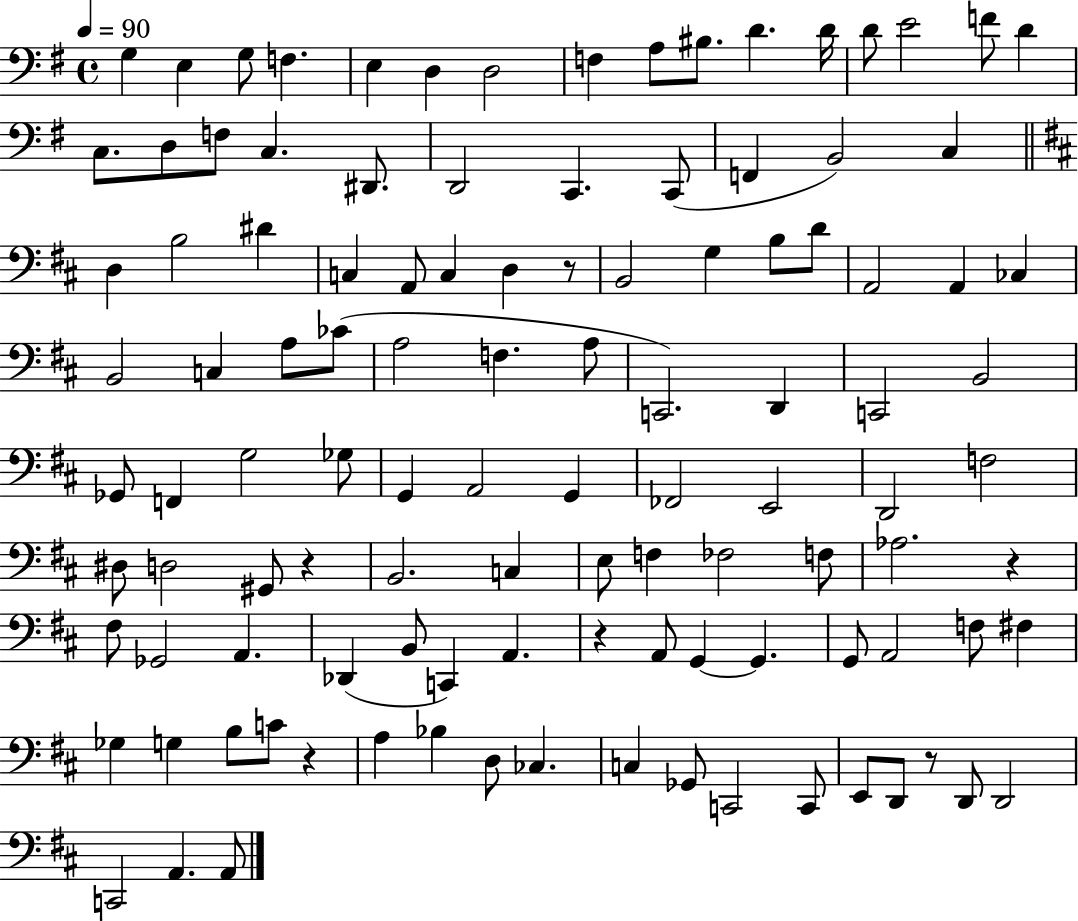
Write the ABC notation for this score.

X:1
T:
M:C
L:1/8
Q:1/4=90
K:G clef=bass
G,2 E,2 G, =F,3 | E,2 D,2 D,4 | =F,2 A, ^B,3/2 D3 D/2 | D E4 =F D2 |
C,3/2 D, =F, C,3 ^D,,3/2 | D,,4 C,,3 (C,, | =F,,2 B,,4) C,2 ||
K:D clef=bass
D,2 B,4 ^D2 | =C,2 A,, =C,2 D,2 z | B,,4 G,2 B, D | A,,4 A,,2 _C,2 |
B,,4 =C,2 A, (_C | A,4 =F,3 A, | =C,,6) D,,2 | =C,,4 B,,4 |
_G,, =F,,2 =G,4 _G, | G,,2 A,,4 G,,2 | _F,,4 E,,4 | D,,4 =F,4 |
^D, =D,4 ^G,, z2 | B,,6 =C,2 | E, =F,2 _F,4 =F, | _A,6 z2 |
F, _G,,4 A,,3 | (_D,,2 B,, =C,,2) A,,3 | z2 A,, G,,2- G,,3 | G,, A,,4 =F, ^F,2 |
_G,2 =G,2 B, =C z2 | A,2 _B,2 D, _C,3 | =C,2 _G,, =C,,4 =C,, | E,, D,, z D,, D,,4 |
=C,,4 A,,3 A,, |]